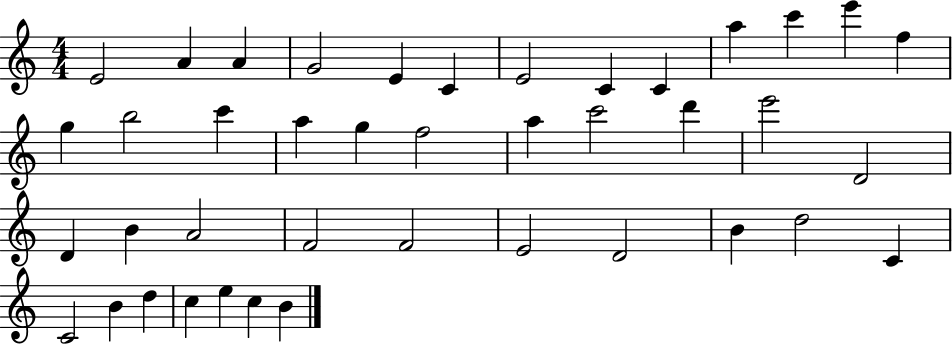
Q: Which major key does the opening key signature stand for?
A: C major